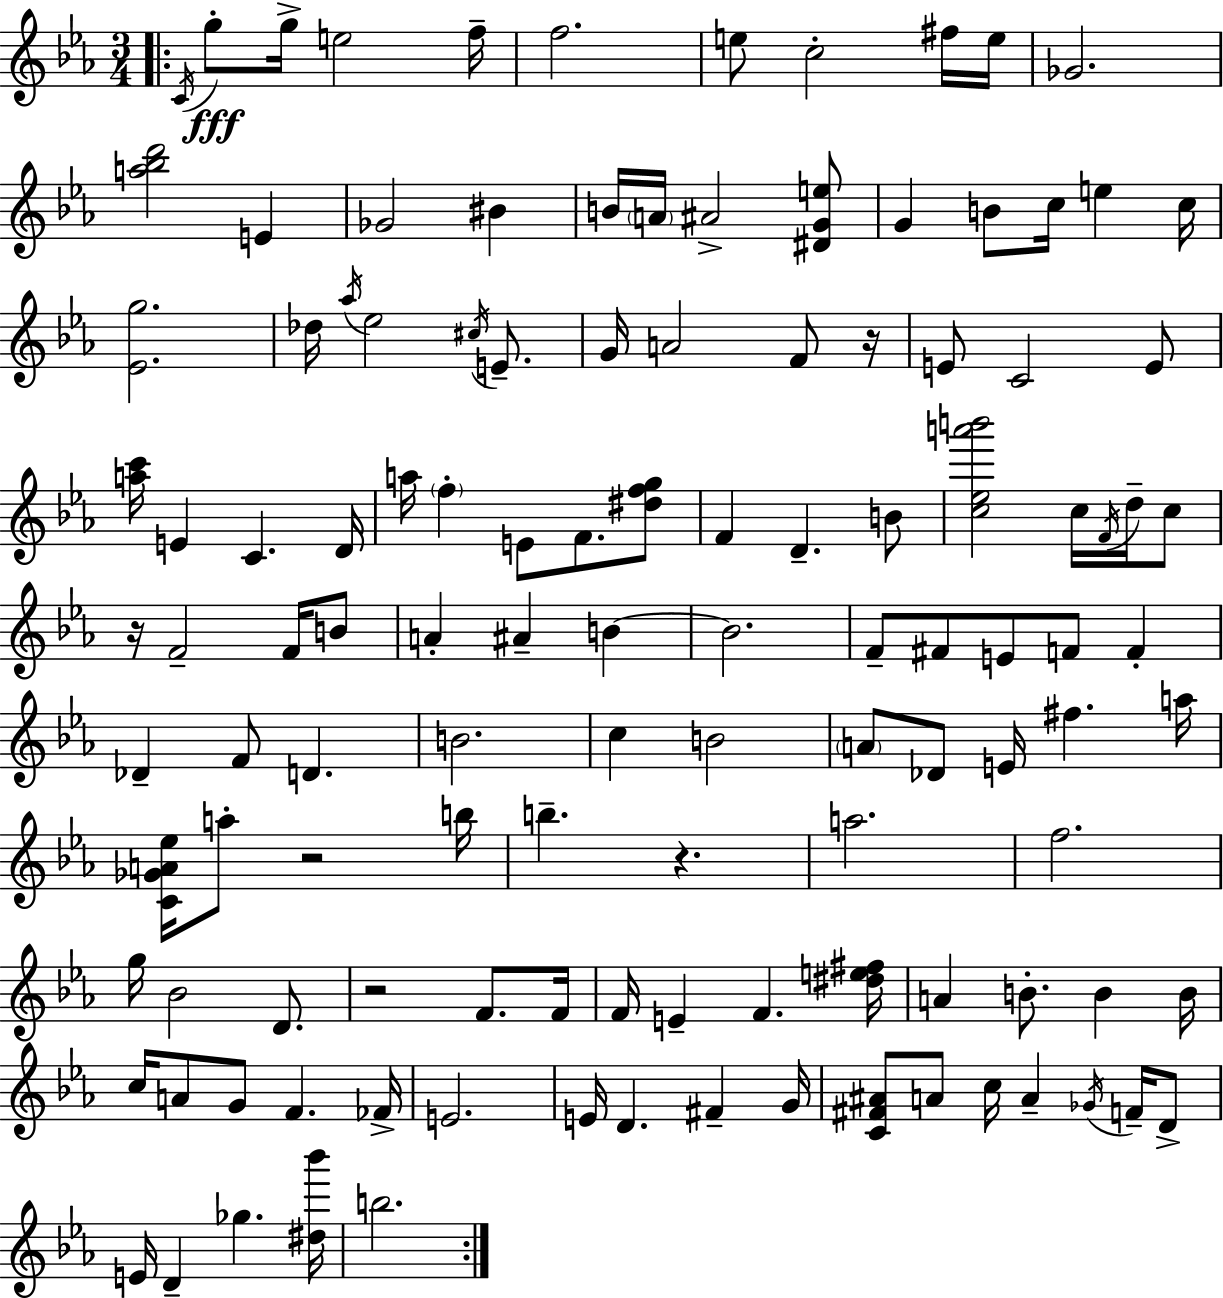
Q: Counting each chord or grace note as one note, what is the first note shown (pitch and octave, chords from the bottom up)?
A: C4